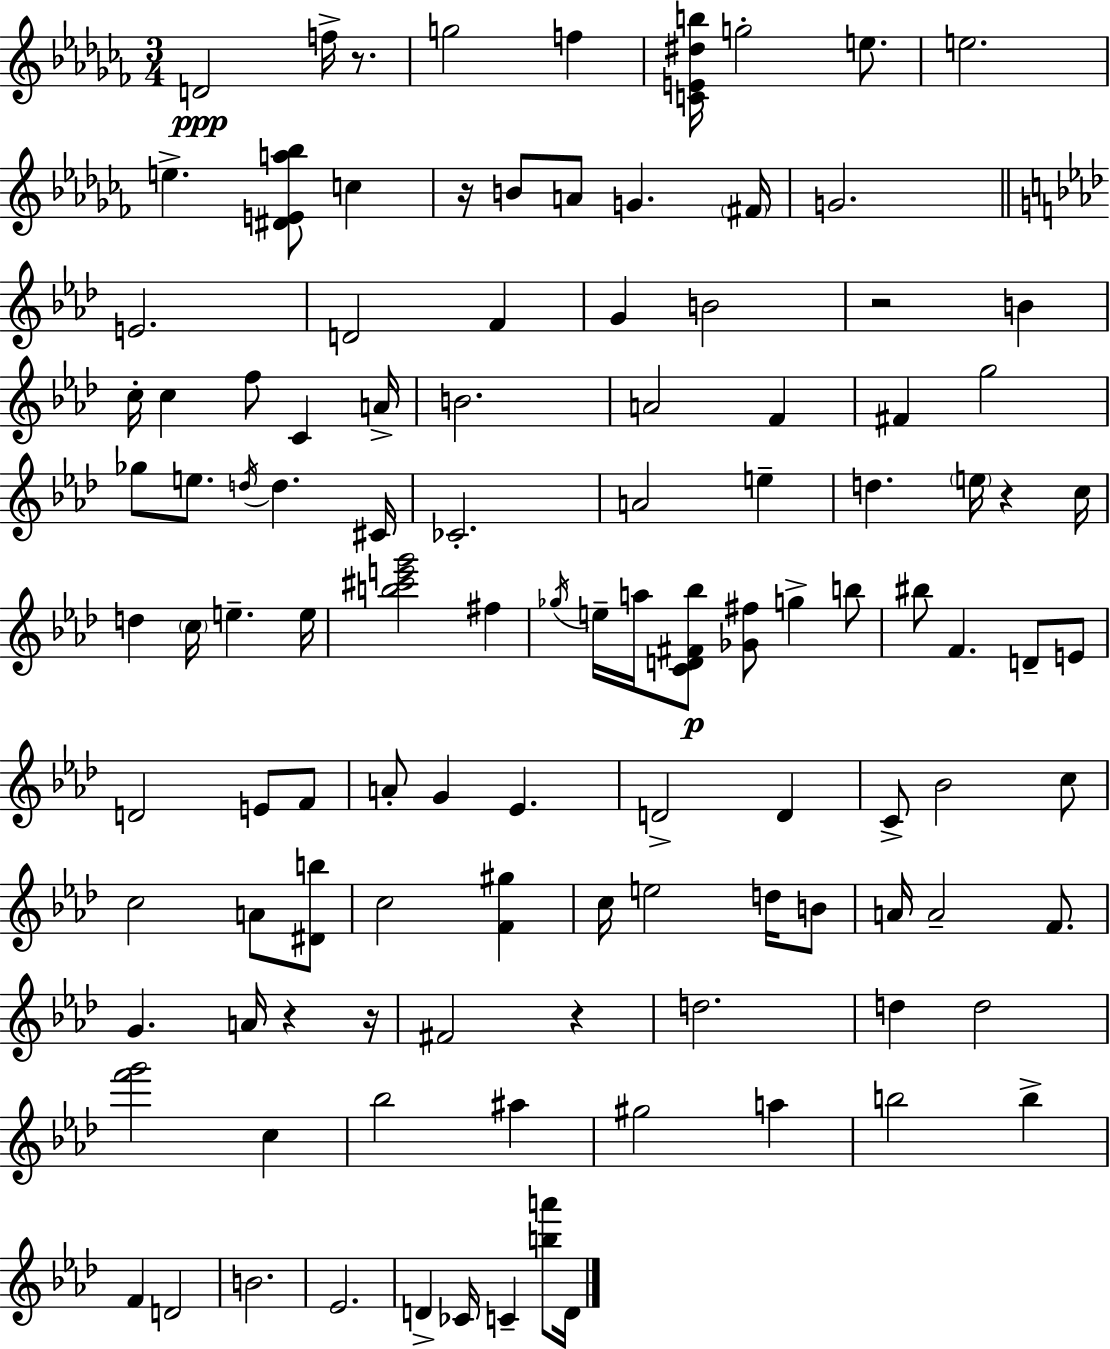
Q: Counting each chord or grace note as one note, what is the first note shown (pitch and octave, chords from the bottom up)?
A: D4